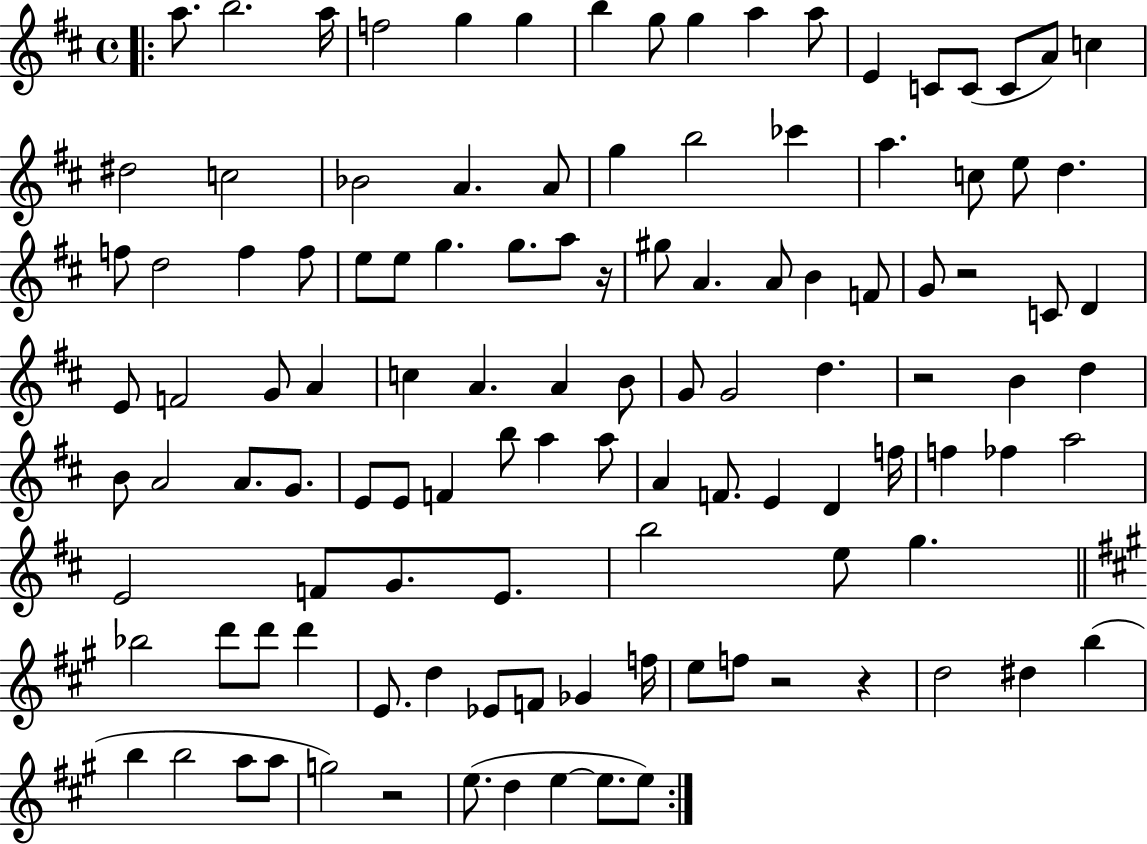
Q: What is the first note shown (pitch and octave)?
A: A5